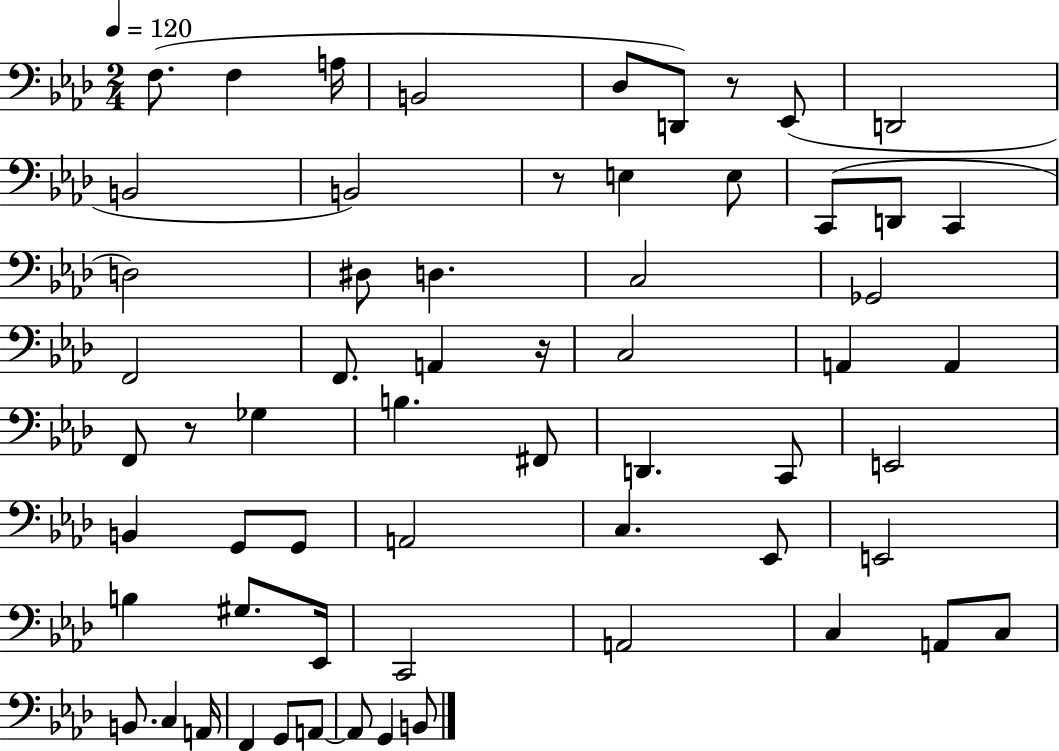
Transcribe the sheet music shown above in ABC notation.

X:1
T:
M:2/4
L:1/8
Q:1/4=120
K:Ab clef=bass
(F,3/2 F,2 =A,/2 | =B,,4 | D, =D,,) z (E,, | =D,,4 |
=B,,4 | =B,,4) | z =E,2 =E, | (C,, =D,, C,,2 |
=D,4) | ^D, =D,3 | C,4 | _G,,4 |
F,,4 | F,,3/2 =A,,2 z/2 | C,4 | =A,,2 =A,,2 |
F,, z _G,2 | =B,3 ^F,, | =D,,3 C,, | =E,,4 |
=B,,2 G,, G,, | =A,,4 | C,3 E,, | =E,,4 |
=B,2 ^G,3/2 E,,/2 | C,,4 | =A,,4 | C,2 =A,, C, |
=B,,3/2 C,2 =A,,/2 | F,,2 G,, =A,,- | =A,, G,,2 =B,, |]